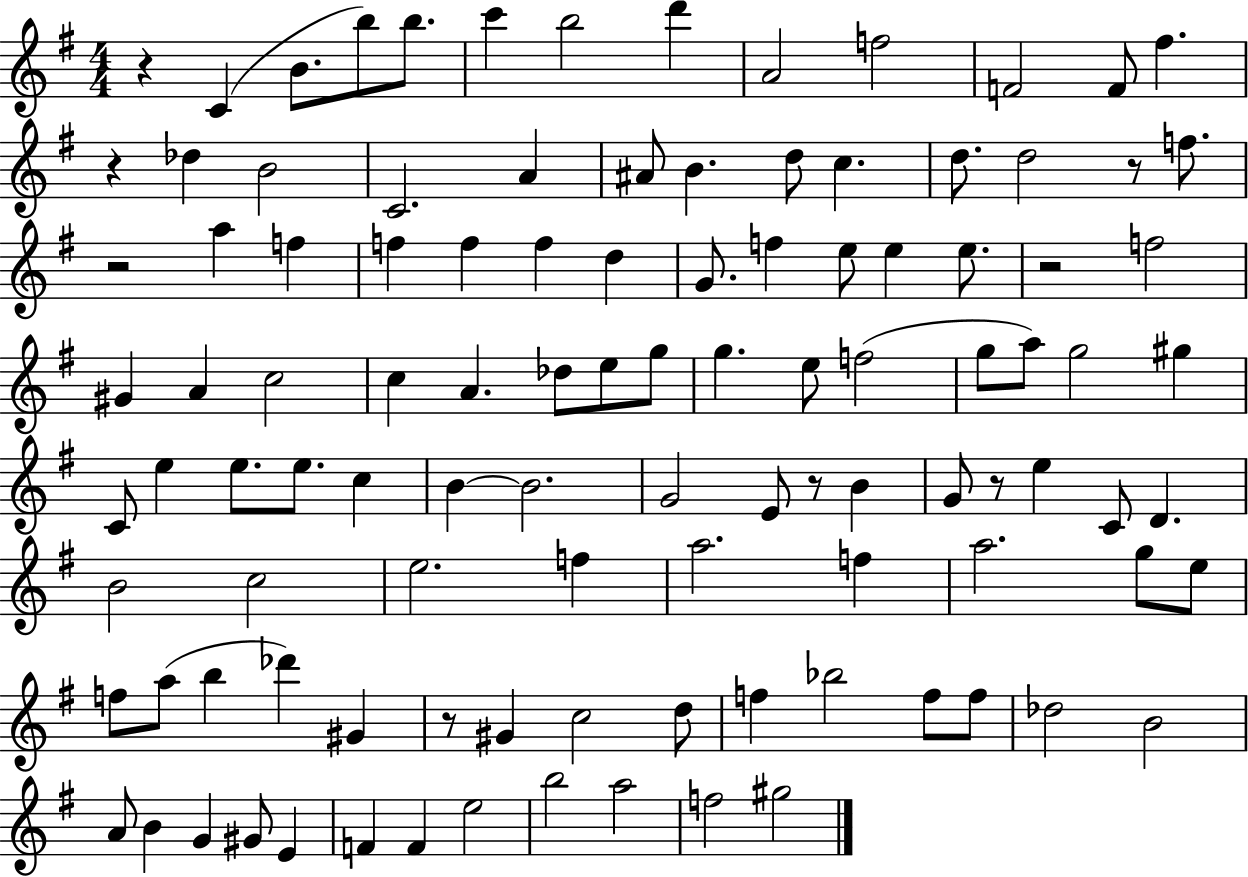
X:1
T:
M:4/4
L:1/8
K:G
z2 (C2 B3/2 b) b3/2 | c'2 b4 d'2 | A4 =f4 | =F4 =F ^f3 |
z2 _d2 B4 | C6 A2 | ^A B3 d c3 | d3/2 d4 z =f3/2 |
z4 a2 =f2 | =f2 =f2 =f2 d2 | G3/2 =f2 e e2 e3/2 | z4 =f4 |
^G2 A2 c4 | c2 A3 _d e g | g3 e (=f4 | g a) g4 ^g2 |
C e2 e3/2 e3/2 c2 | B2- B6 | G4 E z B2 | G z e2 C D3 |
B4 c4 | e6 =f2 | a6 =f2 | a6 g e |
=f (a b2 _d'2) ^G2 | z ^G2 c4 d | =f2 _b4 =f =f | _d4 B4 |
A B2 G2 ^G E2 | =F2 =F2 e4 | b4 a4 | =f4 ^g4 |]